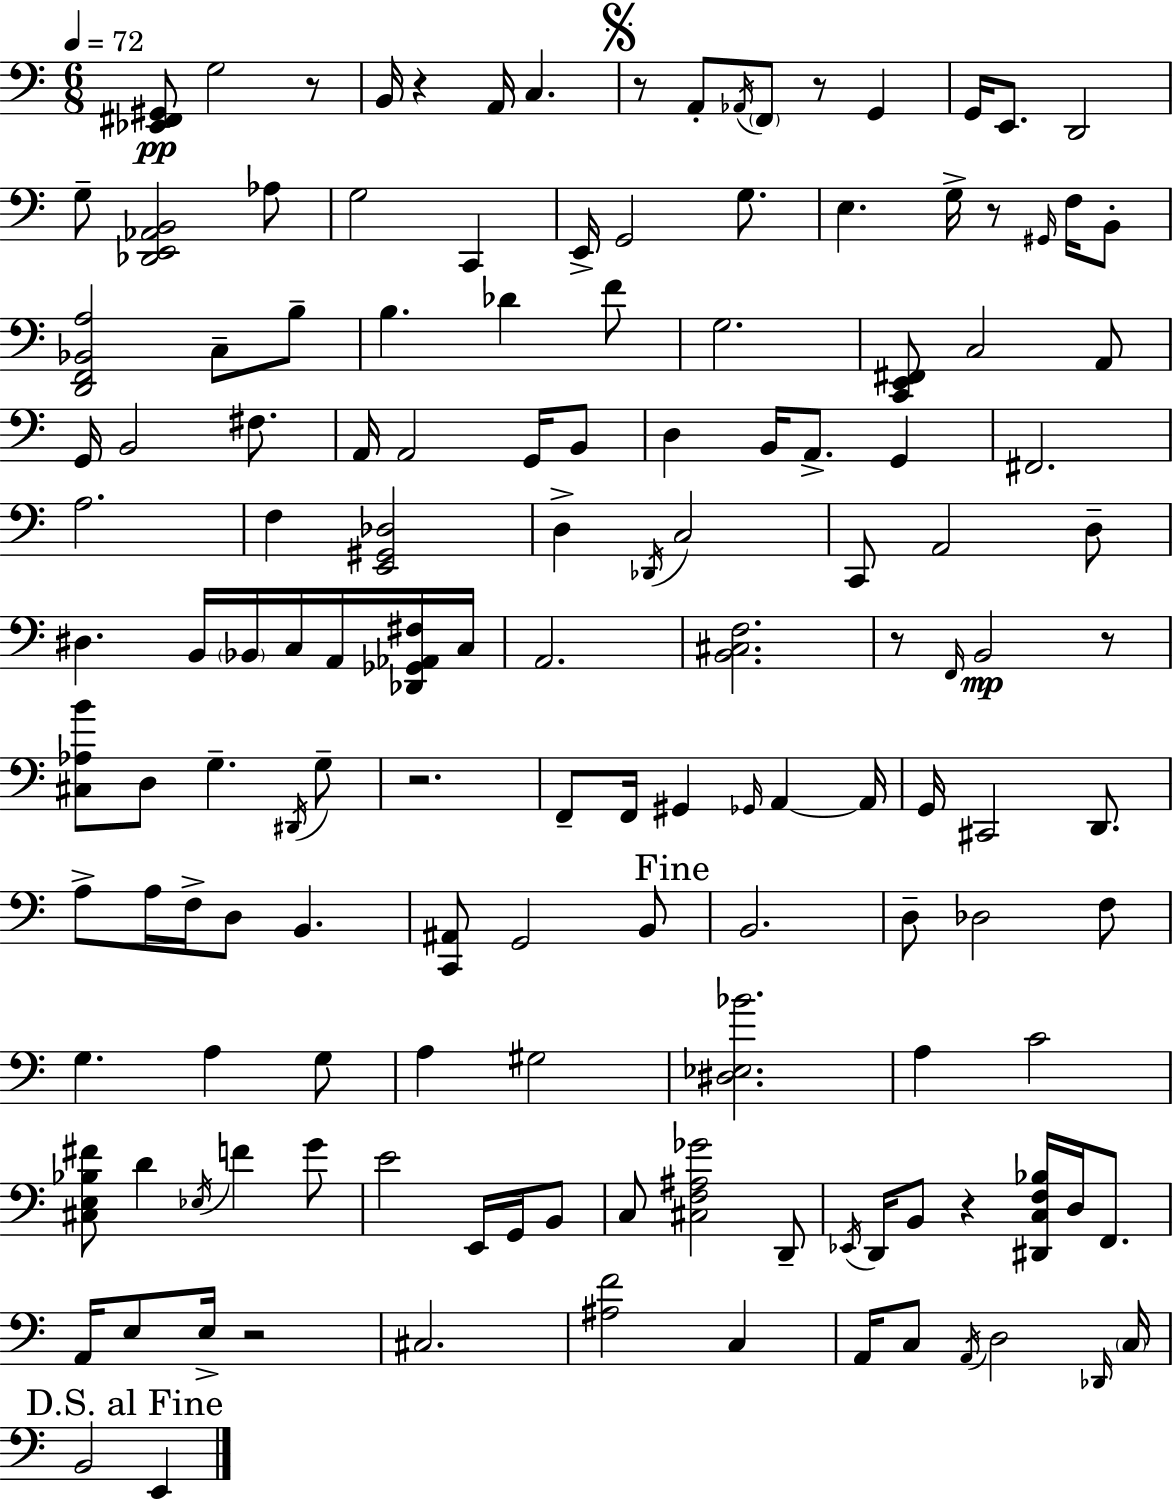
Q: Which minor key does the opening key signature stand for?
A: A minor